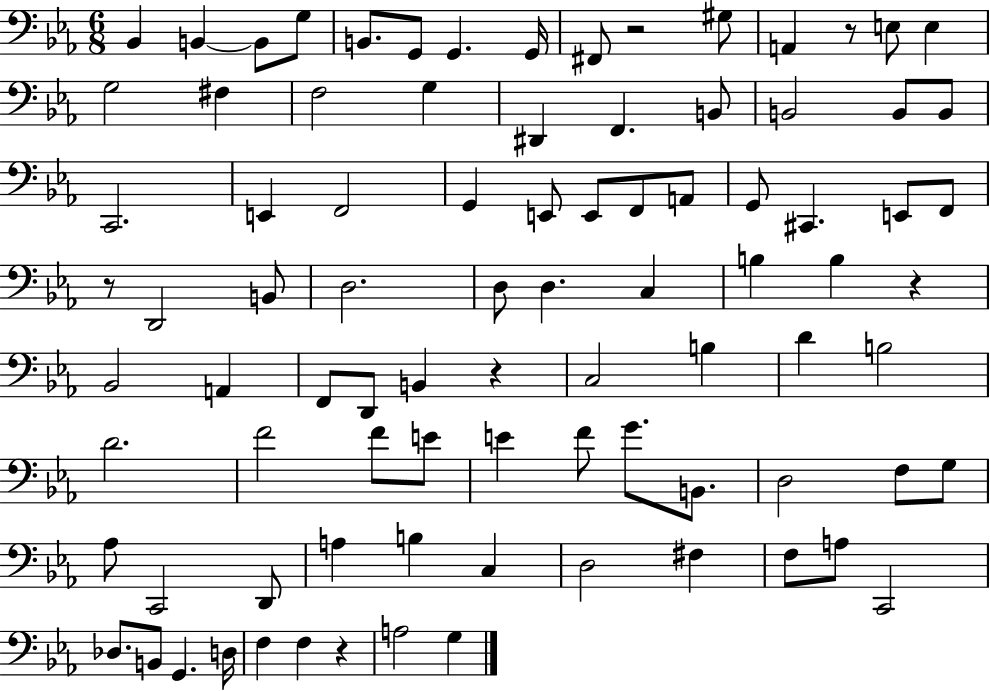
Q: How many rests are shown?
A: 6